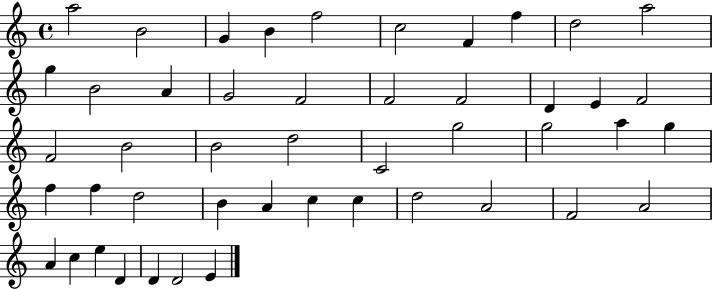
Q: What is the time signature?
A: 4/4